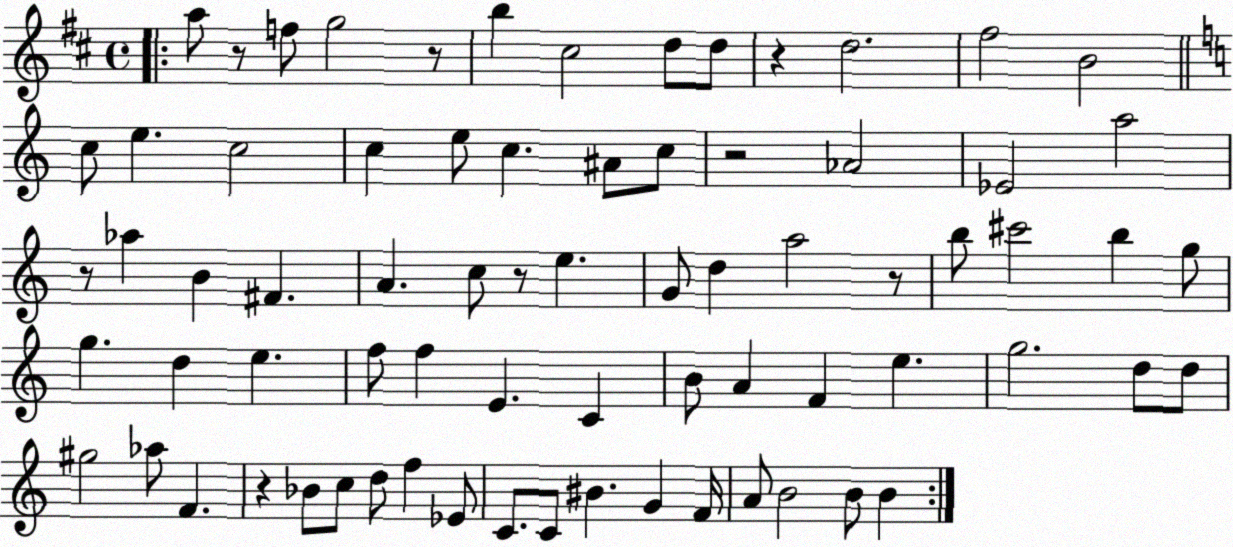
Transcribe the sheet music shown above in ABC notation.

X:1
T:
M:C
L:1/8
K:D
|: a z =f g4 z | b2 c4 d d | z2 d6 | f4 B4 ||
K:Am
c e3 c4 | c2 e c3 ^A c | z4 _A4 | _E4 a4 |
z _a2 B2 ^F3 | A3 c z e3 | G d2 a4 z | b ^c'4 b2 g |
g3 d2 e3 | f f2 E3 C2 | B A2 F2 e3 | g6 d d |
^g4 _a F3 | z2 _B c d f2 _E | C3/2 C ^B3 G2 F/2 | A B4 B B2 :|